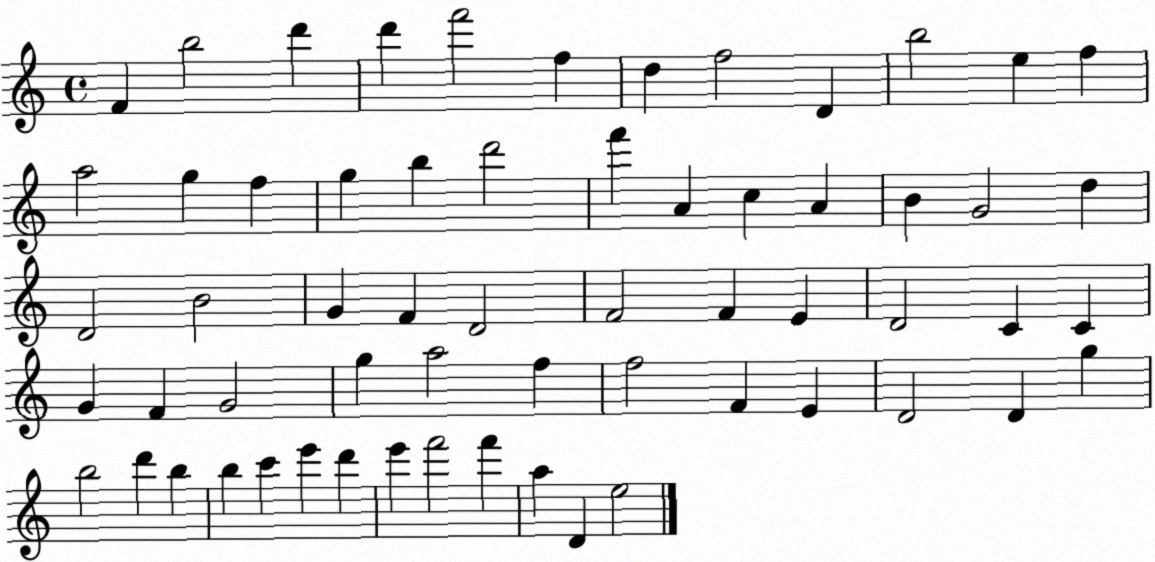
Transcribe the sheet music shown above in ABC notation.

X:1
T:
M:C
L:1/8
K:C
F2 b4 d'2 | d'2 f'4 f2 | d2 f4 D2 | b4 e2 f2 |
a4 g2 f2 | g2 b2 d'4 | f'2 A2 c2 A2 | B2 G4 d2 |
D4 B4 | G2 F2 D4 | F4 F2 E2 | D4 C2 C2 |
G2 F2 G4 | g2 a4 f2 | f4 F2 E2 | D4 D2 g2 |
b4 d'2 b2 | b2 c'2 e'2 d'2 | e'2 f'4 f'2 | a2 D2 e4 |]